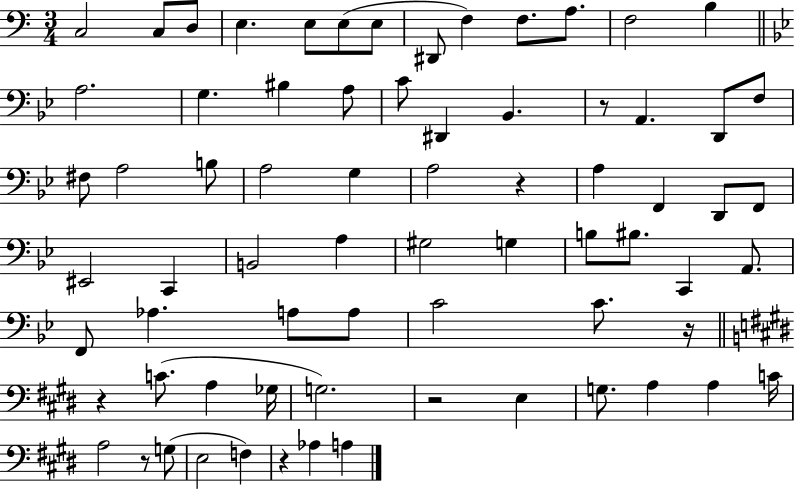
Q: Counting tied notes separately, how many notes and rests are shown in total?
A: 71